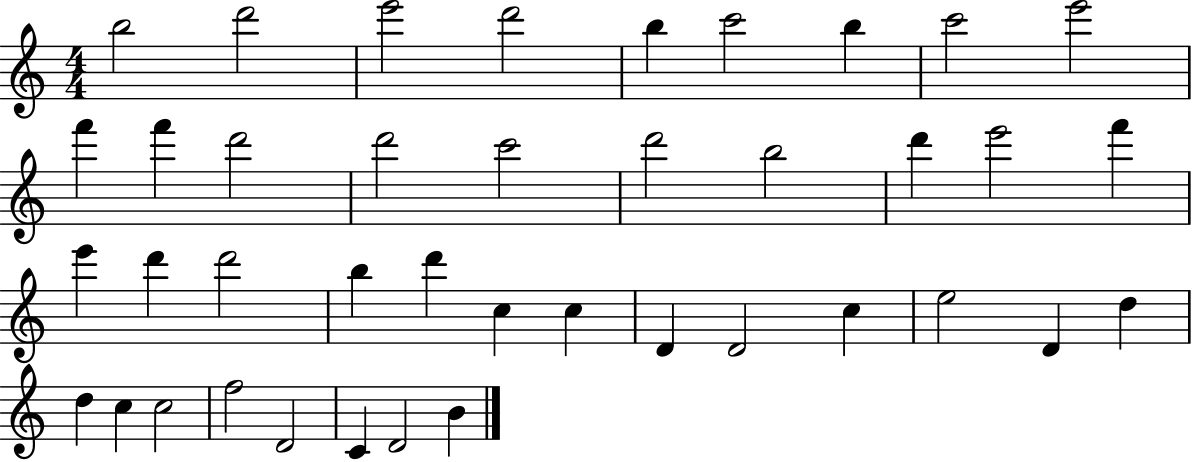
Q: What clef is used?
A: treble